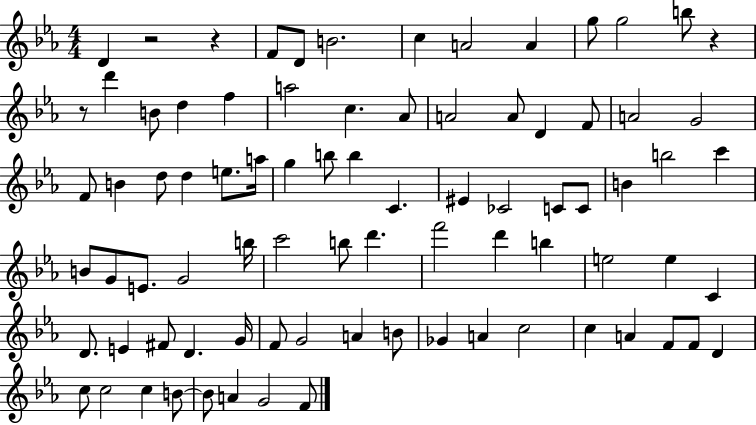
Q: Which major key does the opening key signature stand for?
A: Eb major